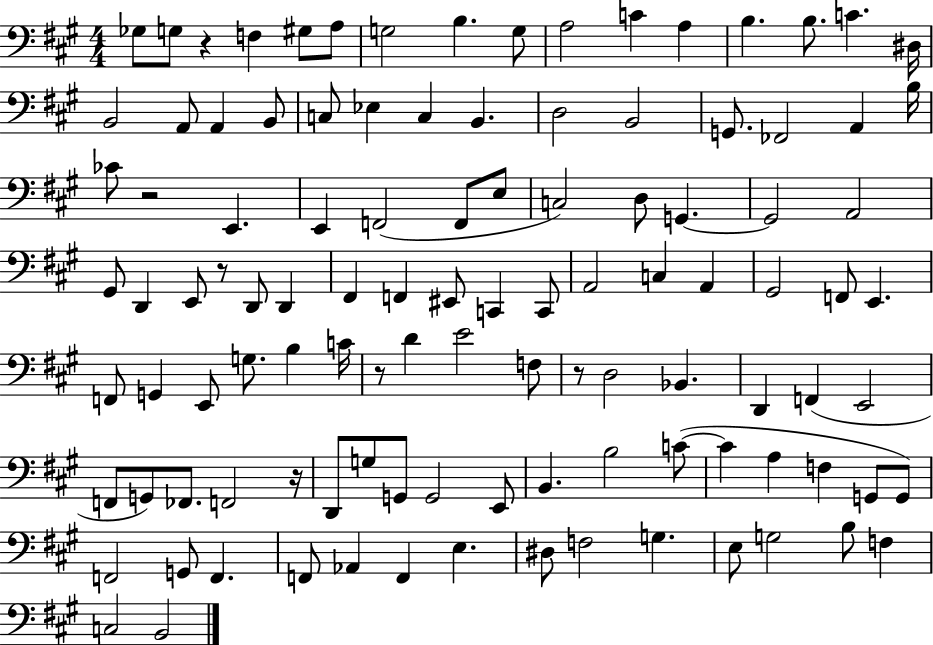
{
  \clef bass
  \numericTimeSignature
  \time 4/4
  \key a \major
  ges8 g8 r4 f4 gis8 a8 | g2 b4. g8 | a2 c'4 a4 | b4. b8. c'4. dis16 | \break b,2 a,8 a,4 b,8 | c8 ees4 c4 b,4. | d2 b,2 | g,8. fes,2 a,4 b16 | \break ces'8 r2 e,4. | e,4 f,2( f,8 e8 | c2) d8 g,4.~ | g,2 a,2 | \break gis,8 d,4 e,8 r8 d,8 d,4 | fis,4 f,4 eis,8 c,4 c,8 | a,2 c4 a,4 | gis,2 f,8 e,4. | \break f,8 g,4 e,8 g8. b4 c'16 | r8 d'4 e'2 f8 | r8 d2 bes,4. | d,4 f,4( e,2 | \break f,8 g,8) fes,8. f,2 r16 | d,8 g8 g,8 g,2 e,8 | b,4. b2 c'8~( | c'4 a4 f4 g,8 g,8) | \break f,2 g,8 f,4. | f,8 aes,4 f,4 e4. | dis8 f2 g4. | e8 g2 b8 f4 | \break c2 b,2 | \bar "|."
}